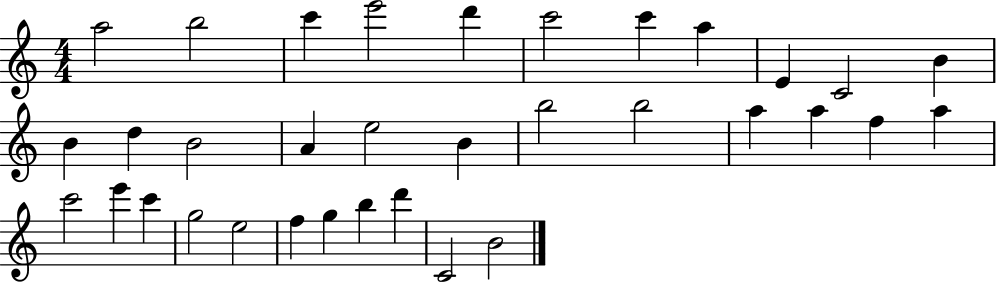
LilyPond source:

{
  \clef treble
  \numericTimeSignature
  \time 4/4
  \key c \major
  a''2 b''2 | c'''4 e'''2 d'''4 | c'''2 c'''4 a''4 | e'4 c'2 b'4 | \break b'4 d''4 b'2 | a'4 e''2 b'4 | b''2 b''2 | a''4 a''4 f''4 a''4 | \break c'''2 e'''4 c'''4 | g''2 e''2 | f''4 g''4 b''4 d'''4 | c'2 b'2 | \break \bar "|."
}